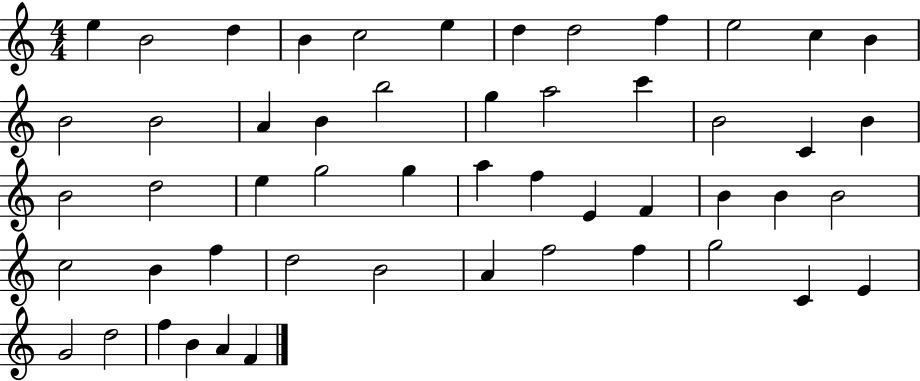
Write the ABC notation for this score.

X:1
T:
M:4/4
L:1/8
K:C
e2 B4 d2 | B2 c4 e2 | d2 d4 f2 | e4 c2 B2 |
B4 B4 | A2 B2 b4 | g2 a4 c'2 | B4 C2 B2 |
B4 d4 | e2 g4 g2 | a2 f2 E2 F2 | B2 B2 B4 |
c4 B2 f2 | d4 B4 | A2 f4 f2 | g4 C2 E2 |
G4 d4 | f2 B2 A2 F2 |]